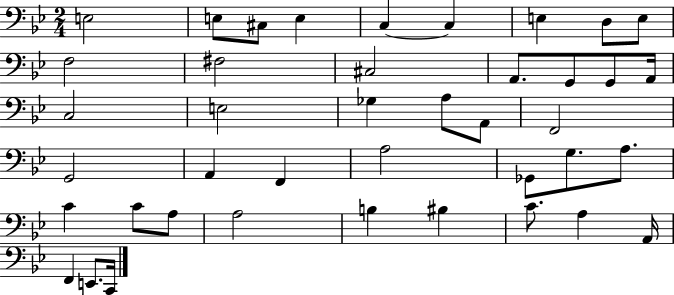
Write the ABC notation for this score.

X:1
T:
M:2/4
L:1/8
K:Bb clef=bass
=E,4 | =E, ^C, =E,2 | C,2- C,2 | =E,2 D, =E, |
F,4 | ^F,4 | ^C,4 | A,,3/2 G,, G,, A,,/2 |
C,4 | =E,4 | _G,2 A, A,, | F,,4 |
G,,4 | A,,2 F,,2 | A,4 | _G,, =G,3/2 A,3/2 |
C2 C A, | A,4 | =B,2 ^B,2 | C3/2 A,2 A,,/2 |
F,,2 =E,,3/2 C,,/2 |]